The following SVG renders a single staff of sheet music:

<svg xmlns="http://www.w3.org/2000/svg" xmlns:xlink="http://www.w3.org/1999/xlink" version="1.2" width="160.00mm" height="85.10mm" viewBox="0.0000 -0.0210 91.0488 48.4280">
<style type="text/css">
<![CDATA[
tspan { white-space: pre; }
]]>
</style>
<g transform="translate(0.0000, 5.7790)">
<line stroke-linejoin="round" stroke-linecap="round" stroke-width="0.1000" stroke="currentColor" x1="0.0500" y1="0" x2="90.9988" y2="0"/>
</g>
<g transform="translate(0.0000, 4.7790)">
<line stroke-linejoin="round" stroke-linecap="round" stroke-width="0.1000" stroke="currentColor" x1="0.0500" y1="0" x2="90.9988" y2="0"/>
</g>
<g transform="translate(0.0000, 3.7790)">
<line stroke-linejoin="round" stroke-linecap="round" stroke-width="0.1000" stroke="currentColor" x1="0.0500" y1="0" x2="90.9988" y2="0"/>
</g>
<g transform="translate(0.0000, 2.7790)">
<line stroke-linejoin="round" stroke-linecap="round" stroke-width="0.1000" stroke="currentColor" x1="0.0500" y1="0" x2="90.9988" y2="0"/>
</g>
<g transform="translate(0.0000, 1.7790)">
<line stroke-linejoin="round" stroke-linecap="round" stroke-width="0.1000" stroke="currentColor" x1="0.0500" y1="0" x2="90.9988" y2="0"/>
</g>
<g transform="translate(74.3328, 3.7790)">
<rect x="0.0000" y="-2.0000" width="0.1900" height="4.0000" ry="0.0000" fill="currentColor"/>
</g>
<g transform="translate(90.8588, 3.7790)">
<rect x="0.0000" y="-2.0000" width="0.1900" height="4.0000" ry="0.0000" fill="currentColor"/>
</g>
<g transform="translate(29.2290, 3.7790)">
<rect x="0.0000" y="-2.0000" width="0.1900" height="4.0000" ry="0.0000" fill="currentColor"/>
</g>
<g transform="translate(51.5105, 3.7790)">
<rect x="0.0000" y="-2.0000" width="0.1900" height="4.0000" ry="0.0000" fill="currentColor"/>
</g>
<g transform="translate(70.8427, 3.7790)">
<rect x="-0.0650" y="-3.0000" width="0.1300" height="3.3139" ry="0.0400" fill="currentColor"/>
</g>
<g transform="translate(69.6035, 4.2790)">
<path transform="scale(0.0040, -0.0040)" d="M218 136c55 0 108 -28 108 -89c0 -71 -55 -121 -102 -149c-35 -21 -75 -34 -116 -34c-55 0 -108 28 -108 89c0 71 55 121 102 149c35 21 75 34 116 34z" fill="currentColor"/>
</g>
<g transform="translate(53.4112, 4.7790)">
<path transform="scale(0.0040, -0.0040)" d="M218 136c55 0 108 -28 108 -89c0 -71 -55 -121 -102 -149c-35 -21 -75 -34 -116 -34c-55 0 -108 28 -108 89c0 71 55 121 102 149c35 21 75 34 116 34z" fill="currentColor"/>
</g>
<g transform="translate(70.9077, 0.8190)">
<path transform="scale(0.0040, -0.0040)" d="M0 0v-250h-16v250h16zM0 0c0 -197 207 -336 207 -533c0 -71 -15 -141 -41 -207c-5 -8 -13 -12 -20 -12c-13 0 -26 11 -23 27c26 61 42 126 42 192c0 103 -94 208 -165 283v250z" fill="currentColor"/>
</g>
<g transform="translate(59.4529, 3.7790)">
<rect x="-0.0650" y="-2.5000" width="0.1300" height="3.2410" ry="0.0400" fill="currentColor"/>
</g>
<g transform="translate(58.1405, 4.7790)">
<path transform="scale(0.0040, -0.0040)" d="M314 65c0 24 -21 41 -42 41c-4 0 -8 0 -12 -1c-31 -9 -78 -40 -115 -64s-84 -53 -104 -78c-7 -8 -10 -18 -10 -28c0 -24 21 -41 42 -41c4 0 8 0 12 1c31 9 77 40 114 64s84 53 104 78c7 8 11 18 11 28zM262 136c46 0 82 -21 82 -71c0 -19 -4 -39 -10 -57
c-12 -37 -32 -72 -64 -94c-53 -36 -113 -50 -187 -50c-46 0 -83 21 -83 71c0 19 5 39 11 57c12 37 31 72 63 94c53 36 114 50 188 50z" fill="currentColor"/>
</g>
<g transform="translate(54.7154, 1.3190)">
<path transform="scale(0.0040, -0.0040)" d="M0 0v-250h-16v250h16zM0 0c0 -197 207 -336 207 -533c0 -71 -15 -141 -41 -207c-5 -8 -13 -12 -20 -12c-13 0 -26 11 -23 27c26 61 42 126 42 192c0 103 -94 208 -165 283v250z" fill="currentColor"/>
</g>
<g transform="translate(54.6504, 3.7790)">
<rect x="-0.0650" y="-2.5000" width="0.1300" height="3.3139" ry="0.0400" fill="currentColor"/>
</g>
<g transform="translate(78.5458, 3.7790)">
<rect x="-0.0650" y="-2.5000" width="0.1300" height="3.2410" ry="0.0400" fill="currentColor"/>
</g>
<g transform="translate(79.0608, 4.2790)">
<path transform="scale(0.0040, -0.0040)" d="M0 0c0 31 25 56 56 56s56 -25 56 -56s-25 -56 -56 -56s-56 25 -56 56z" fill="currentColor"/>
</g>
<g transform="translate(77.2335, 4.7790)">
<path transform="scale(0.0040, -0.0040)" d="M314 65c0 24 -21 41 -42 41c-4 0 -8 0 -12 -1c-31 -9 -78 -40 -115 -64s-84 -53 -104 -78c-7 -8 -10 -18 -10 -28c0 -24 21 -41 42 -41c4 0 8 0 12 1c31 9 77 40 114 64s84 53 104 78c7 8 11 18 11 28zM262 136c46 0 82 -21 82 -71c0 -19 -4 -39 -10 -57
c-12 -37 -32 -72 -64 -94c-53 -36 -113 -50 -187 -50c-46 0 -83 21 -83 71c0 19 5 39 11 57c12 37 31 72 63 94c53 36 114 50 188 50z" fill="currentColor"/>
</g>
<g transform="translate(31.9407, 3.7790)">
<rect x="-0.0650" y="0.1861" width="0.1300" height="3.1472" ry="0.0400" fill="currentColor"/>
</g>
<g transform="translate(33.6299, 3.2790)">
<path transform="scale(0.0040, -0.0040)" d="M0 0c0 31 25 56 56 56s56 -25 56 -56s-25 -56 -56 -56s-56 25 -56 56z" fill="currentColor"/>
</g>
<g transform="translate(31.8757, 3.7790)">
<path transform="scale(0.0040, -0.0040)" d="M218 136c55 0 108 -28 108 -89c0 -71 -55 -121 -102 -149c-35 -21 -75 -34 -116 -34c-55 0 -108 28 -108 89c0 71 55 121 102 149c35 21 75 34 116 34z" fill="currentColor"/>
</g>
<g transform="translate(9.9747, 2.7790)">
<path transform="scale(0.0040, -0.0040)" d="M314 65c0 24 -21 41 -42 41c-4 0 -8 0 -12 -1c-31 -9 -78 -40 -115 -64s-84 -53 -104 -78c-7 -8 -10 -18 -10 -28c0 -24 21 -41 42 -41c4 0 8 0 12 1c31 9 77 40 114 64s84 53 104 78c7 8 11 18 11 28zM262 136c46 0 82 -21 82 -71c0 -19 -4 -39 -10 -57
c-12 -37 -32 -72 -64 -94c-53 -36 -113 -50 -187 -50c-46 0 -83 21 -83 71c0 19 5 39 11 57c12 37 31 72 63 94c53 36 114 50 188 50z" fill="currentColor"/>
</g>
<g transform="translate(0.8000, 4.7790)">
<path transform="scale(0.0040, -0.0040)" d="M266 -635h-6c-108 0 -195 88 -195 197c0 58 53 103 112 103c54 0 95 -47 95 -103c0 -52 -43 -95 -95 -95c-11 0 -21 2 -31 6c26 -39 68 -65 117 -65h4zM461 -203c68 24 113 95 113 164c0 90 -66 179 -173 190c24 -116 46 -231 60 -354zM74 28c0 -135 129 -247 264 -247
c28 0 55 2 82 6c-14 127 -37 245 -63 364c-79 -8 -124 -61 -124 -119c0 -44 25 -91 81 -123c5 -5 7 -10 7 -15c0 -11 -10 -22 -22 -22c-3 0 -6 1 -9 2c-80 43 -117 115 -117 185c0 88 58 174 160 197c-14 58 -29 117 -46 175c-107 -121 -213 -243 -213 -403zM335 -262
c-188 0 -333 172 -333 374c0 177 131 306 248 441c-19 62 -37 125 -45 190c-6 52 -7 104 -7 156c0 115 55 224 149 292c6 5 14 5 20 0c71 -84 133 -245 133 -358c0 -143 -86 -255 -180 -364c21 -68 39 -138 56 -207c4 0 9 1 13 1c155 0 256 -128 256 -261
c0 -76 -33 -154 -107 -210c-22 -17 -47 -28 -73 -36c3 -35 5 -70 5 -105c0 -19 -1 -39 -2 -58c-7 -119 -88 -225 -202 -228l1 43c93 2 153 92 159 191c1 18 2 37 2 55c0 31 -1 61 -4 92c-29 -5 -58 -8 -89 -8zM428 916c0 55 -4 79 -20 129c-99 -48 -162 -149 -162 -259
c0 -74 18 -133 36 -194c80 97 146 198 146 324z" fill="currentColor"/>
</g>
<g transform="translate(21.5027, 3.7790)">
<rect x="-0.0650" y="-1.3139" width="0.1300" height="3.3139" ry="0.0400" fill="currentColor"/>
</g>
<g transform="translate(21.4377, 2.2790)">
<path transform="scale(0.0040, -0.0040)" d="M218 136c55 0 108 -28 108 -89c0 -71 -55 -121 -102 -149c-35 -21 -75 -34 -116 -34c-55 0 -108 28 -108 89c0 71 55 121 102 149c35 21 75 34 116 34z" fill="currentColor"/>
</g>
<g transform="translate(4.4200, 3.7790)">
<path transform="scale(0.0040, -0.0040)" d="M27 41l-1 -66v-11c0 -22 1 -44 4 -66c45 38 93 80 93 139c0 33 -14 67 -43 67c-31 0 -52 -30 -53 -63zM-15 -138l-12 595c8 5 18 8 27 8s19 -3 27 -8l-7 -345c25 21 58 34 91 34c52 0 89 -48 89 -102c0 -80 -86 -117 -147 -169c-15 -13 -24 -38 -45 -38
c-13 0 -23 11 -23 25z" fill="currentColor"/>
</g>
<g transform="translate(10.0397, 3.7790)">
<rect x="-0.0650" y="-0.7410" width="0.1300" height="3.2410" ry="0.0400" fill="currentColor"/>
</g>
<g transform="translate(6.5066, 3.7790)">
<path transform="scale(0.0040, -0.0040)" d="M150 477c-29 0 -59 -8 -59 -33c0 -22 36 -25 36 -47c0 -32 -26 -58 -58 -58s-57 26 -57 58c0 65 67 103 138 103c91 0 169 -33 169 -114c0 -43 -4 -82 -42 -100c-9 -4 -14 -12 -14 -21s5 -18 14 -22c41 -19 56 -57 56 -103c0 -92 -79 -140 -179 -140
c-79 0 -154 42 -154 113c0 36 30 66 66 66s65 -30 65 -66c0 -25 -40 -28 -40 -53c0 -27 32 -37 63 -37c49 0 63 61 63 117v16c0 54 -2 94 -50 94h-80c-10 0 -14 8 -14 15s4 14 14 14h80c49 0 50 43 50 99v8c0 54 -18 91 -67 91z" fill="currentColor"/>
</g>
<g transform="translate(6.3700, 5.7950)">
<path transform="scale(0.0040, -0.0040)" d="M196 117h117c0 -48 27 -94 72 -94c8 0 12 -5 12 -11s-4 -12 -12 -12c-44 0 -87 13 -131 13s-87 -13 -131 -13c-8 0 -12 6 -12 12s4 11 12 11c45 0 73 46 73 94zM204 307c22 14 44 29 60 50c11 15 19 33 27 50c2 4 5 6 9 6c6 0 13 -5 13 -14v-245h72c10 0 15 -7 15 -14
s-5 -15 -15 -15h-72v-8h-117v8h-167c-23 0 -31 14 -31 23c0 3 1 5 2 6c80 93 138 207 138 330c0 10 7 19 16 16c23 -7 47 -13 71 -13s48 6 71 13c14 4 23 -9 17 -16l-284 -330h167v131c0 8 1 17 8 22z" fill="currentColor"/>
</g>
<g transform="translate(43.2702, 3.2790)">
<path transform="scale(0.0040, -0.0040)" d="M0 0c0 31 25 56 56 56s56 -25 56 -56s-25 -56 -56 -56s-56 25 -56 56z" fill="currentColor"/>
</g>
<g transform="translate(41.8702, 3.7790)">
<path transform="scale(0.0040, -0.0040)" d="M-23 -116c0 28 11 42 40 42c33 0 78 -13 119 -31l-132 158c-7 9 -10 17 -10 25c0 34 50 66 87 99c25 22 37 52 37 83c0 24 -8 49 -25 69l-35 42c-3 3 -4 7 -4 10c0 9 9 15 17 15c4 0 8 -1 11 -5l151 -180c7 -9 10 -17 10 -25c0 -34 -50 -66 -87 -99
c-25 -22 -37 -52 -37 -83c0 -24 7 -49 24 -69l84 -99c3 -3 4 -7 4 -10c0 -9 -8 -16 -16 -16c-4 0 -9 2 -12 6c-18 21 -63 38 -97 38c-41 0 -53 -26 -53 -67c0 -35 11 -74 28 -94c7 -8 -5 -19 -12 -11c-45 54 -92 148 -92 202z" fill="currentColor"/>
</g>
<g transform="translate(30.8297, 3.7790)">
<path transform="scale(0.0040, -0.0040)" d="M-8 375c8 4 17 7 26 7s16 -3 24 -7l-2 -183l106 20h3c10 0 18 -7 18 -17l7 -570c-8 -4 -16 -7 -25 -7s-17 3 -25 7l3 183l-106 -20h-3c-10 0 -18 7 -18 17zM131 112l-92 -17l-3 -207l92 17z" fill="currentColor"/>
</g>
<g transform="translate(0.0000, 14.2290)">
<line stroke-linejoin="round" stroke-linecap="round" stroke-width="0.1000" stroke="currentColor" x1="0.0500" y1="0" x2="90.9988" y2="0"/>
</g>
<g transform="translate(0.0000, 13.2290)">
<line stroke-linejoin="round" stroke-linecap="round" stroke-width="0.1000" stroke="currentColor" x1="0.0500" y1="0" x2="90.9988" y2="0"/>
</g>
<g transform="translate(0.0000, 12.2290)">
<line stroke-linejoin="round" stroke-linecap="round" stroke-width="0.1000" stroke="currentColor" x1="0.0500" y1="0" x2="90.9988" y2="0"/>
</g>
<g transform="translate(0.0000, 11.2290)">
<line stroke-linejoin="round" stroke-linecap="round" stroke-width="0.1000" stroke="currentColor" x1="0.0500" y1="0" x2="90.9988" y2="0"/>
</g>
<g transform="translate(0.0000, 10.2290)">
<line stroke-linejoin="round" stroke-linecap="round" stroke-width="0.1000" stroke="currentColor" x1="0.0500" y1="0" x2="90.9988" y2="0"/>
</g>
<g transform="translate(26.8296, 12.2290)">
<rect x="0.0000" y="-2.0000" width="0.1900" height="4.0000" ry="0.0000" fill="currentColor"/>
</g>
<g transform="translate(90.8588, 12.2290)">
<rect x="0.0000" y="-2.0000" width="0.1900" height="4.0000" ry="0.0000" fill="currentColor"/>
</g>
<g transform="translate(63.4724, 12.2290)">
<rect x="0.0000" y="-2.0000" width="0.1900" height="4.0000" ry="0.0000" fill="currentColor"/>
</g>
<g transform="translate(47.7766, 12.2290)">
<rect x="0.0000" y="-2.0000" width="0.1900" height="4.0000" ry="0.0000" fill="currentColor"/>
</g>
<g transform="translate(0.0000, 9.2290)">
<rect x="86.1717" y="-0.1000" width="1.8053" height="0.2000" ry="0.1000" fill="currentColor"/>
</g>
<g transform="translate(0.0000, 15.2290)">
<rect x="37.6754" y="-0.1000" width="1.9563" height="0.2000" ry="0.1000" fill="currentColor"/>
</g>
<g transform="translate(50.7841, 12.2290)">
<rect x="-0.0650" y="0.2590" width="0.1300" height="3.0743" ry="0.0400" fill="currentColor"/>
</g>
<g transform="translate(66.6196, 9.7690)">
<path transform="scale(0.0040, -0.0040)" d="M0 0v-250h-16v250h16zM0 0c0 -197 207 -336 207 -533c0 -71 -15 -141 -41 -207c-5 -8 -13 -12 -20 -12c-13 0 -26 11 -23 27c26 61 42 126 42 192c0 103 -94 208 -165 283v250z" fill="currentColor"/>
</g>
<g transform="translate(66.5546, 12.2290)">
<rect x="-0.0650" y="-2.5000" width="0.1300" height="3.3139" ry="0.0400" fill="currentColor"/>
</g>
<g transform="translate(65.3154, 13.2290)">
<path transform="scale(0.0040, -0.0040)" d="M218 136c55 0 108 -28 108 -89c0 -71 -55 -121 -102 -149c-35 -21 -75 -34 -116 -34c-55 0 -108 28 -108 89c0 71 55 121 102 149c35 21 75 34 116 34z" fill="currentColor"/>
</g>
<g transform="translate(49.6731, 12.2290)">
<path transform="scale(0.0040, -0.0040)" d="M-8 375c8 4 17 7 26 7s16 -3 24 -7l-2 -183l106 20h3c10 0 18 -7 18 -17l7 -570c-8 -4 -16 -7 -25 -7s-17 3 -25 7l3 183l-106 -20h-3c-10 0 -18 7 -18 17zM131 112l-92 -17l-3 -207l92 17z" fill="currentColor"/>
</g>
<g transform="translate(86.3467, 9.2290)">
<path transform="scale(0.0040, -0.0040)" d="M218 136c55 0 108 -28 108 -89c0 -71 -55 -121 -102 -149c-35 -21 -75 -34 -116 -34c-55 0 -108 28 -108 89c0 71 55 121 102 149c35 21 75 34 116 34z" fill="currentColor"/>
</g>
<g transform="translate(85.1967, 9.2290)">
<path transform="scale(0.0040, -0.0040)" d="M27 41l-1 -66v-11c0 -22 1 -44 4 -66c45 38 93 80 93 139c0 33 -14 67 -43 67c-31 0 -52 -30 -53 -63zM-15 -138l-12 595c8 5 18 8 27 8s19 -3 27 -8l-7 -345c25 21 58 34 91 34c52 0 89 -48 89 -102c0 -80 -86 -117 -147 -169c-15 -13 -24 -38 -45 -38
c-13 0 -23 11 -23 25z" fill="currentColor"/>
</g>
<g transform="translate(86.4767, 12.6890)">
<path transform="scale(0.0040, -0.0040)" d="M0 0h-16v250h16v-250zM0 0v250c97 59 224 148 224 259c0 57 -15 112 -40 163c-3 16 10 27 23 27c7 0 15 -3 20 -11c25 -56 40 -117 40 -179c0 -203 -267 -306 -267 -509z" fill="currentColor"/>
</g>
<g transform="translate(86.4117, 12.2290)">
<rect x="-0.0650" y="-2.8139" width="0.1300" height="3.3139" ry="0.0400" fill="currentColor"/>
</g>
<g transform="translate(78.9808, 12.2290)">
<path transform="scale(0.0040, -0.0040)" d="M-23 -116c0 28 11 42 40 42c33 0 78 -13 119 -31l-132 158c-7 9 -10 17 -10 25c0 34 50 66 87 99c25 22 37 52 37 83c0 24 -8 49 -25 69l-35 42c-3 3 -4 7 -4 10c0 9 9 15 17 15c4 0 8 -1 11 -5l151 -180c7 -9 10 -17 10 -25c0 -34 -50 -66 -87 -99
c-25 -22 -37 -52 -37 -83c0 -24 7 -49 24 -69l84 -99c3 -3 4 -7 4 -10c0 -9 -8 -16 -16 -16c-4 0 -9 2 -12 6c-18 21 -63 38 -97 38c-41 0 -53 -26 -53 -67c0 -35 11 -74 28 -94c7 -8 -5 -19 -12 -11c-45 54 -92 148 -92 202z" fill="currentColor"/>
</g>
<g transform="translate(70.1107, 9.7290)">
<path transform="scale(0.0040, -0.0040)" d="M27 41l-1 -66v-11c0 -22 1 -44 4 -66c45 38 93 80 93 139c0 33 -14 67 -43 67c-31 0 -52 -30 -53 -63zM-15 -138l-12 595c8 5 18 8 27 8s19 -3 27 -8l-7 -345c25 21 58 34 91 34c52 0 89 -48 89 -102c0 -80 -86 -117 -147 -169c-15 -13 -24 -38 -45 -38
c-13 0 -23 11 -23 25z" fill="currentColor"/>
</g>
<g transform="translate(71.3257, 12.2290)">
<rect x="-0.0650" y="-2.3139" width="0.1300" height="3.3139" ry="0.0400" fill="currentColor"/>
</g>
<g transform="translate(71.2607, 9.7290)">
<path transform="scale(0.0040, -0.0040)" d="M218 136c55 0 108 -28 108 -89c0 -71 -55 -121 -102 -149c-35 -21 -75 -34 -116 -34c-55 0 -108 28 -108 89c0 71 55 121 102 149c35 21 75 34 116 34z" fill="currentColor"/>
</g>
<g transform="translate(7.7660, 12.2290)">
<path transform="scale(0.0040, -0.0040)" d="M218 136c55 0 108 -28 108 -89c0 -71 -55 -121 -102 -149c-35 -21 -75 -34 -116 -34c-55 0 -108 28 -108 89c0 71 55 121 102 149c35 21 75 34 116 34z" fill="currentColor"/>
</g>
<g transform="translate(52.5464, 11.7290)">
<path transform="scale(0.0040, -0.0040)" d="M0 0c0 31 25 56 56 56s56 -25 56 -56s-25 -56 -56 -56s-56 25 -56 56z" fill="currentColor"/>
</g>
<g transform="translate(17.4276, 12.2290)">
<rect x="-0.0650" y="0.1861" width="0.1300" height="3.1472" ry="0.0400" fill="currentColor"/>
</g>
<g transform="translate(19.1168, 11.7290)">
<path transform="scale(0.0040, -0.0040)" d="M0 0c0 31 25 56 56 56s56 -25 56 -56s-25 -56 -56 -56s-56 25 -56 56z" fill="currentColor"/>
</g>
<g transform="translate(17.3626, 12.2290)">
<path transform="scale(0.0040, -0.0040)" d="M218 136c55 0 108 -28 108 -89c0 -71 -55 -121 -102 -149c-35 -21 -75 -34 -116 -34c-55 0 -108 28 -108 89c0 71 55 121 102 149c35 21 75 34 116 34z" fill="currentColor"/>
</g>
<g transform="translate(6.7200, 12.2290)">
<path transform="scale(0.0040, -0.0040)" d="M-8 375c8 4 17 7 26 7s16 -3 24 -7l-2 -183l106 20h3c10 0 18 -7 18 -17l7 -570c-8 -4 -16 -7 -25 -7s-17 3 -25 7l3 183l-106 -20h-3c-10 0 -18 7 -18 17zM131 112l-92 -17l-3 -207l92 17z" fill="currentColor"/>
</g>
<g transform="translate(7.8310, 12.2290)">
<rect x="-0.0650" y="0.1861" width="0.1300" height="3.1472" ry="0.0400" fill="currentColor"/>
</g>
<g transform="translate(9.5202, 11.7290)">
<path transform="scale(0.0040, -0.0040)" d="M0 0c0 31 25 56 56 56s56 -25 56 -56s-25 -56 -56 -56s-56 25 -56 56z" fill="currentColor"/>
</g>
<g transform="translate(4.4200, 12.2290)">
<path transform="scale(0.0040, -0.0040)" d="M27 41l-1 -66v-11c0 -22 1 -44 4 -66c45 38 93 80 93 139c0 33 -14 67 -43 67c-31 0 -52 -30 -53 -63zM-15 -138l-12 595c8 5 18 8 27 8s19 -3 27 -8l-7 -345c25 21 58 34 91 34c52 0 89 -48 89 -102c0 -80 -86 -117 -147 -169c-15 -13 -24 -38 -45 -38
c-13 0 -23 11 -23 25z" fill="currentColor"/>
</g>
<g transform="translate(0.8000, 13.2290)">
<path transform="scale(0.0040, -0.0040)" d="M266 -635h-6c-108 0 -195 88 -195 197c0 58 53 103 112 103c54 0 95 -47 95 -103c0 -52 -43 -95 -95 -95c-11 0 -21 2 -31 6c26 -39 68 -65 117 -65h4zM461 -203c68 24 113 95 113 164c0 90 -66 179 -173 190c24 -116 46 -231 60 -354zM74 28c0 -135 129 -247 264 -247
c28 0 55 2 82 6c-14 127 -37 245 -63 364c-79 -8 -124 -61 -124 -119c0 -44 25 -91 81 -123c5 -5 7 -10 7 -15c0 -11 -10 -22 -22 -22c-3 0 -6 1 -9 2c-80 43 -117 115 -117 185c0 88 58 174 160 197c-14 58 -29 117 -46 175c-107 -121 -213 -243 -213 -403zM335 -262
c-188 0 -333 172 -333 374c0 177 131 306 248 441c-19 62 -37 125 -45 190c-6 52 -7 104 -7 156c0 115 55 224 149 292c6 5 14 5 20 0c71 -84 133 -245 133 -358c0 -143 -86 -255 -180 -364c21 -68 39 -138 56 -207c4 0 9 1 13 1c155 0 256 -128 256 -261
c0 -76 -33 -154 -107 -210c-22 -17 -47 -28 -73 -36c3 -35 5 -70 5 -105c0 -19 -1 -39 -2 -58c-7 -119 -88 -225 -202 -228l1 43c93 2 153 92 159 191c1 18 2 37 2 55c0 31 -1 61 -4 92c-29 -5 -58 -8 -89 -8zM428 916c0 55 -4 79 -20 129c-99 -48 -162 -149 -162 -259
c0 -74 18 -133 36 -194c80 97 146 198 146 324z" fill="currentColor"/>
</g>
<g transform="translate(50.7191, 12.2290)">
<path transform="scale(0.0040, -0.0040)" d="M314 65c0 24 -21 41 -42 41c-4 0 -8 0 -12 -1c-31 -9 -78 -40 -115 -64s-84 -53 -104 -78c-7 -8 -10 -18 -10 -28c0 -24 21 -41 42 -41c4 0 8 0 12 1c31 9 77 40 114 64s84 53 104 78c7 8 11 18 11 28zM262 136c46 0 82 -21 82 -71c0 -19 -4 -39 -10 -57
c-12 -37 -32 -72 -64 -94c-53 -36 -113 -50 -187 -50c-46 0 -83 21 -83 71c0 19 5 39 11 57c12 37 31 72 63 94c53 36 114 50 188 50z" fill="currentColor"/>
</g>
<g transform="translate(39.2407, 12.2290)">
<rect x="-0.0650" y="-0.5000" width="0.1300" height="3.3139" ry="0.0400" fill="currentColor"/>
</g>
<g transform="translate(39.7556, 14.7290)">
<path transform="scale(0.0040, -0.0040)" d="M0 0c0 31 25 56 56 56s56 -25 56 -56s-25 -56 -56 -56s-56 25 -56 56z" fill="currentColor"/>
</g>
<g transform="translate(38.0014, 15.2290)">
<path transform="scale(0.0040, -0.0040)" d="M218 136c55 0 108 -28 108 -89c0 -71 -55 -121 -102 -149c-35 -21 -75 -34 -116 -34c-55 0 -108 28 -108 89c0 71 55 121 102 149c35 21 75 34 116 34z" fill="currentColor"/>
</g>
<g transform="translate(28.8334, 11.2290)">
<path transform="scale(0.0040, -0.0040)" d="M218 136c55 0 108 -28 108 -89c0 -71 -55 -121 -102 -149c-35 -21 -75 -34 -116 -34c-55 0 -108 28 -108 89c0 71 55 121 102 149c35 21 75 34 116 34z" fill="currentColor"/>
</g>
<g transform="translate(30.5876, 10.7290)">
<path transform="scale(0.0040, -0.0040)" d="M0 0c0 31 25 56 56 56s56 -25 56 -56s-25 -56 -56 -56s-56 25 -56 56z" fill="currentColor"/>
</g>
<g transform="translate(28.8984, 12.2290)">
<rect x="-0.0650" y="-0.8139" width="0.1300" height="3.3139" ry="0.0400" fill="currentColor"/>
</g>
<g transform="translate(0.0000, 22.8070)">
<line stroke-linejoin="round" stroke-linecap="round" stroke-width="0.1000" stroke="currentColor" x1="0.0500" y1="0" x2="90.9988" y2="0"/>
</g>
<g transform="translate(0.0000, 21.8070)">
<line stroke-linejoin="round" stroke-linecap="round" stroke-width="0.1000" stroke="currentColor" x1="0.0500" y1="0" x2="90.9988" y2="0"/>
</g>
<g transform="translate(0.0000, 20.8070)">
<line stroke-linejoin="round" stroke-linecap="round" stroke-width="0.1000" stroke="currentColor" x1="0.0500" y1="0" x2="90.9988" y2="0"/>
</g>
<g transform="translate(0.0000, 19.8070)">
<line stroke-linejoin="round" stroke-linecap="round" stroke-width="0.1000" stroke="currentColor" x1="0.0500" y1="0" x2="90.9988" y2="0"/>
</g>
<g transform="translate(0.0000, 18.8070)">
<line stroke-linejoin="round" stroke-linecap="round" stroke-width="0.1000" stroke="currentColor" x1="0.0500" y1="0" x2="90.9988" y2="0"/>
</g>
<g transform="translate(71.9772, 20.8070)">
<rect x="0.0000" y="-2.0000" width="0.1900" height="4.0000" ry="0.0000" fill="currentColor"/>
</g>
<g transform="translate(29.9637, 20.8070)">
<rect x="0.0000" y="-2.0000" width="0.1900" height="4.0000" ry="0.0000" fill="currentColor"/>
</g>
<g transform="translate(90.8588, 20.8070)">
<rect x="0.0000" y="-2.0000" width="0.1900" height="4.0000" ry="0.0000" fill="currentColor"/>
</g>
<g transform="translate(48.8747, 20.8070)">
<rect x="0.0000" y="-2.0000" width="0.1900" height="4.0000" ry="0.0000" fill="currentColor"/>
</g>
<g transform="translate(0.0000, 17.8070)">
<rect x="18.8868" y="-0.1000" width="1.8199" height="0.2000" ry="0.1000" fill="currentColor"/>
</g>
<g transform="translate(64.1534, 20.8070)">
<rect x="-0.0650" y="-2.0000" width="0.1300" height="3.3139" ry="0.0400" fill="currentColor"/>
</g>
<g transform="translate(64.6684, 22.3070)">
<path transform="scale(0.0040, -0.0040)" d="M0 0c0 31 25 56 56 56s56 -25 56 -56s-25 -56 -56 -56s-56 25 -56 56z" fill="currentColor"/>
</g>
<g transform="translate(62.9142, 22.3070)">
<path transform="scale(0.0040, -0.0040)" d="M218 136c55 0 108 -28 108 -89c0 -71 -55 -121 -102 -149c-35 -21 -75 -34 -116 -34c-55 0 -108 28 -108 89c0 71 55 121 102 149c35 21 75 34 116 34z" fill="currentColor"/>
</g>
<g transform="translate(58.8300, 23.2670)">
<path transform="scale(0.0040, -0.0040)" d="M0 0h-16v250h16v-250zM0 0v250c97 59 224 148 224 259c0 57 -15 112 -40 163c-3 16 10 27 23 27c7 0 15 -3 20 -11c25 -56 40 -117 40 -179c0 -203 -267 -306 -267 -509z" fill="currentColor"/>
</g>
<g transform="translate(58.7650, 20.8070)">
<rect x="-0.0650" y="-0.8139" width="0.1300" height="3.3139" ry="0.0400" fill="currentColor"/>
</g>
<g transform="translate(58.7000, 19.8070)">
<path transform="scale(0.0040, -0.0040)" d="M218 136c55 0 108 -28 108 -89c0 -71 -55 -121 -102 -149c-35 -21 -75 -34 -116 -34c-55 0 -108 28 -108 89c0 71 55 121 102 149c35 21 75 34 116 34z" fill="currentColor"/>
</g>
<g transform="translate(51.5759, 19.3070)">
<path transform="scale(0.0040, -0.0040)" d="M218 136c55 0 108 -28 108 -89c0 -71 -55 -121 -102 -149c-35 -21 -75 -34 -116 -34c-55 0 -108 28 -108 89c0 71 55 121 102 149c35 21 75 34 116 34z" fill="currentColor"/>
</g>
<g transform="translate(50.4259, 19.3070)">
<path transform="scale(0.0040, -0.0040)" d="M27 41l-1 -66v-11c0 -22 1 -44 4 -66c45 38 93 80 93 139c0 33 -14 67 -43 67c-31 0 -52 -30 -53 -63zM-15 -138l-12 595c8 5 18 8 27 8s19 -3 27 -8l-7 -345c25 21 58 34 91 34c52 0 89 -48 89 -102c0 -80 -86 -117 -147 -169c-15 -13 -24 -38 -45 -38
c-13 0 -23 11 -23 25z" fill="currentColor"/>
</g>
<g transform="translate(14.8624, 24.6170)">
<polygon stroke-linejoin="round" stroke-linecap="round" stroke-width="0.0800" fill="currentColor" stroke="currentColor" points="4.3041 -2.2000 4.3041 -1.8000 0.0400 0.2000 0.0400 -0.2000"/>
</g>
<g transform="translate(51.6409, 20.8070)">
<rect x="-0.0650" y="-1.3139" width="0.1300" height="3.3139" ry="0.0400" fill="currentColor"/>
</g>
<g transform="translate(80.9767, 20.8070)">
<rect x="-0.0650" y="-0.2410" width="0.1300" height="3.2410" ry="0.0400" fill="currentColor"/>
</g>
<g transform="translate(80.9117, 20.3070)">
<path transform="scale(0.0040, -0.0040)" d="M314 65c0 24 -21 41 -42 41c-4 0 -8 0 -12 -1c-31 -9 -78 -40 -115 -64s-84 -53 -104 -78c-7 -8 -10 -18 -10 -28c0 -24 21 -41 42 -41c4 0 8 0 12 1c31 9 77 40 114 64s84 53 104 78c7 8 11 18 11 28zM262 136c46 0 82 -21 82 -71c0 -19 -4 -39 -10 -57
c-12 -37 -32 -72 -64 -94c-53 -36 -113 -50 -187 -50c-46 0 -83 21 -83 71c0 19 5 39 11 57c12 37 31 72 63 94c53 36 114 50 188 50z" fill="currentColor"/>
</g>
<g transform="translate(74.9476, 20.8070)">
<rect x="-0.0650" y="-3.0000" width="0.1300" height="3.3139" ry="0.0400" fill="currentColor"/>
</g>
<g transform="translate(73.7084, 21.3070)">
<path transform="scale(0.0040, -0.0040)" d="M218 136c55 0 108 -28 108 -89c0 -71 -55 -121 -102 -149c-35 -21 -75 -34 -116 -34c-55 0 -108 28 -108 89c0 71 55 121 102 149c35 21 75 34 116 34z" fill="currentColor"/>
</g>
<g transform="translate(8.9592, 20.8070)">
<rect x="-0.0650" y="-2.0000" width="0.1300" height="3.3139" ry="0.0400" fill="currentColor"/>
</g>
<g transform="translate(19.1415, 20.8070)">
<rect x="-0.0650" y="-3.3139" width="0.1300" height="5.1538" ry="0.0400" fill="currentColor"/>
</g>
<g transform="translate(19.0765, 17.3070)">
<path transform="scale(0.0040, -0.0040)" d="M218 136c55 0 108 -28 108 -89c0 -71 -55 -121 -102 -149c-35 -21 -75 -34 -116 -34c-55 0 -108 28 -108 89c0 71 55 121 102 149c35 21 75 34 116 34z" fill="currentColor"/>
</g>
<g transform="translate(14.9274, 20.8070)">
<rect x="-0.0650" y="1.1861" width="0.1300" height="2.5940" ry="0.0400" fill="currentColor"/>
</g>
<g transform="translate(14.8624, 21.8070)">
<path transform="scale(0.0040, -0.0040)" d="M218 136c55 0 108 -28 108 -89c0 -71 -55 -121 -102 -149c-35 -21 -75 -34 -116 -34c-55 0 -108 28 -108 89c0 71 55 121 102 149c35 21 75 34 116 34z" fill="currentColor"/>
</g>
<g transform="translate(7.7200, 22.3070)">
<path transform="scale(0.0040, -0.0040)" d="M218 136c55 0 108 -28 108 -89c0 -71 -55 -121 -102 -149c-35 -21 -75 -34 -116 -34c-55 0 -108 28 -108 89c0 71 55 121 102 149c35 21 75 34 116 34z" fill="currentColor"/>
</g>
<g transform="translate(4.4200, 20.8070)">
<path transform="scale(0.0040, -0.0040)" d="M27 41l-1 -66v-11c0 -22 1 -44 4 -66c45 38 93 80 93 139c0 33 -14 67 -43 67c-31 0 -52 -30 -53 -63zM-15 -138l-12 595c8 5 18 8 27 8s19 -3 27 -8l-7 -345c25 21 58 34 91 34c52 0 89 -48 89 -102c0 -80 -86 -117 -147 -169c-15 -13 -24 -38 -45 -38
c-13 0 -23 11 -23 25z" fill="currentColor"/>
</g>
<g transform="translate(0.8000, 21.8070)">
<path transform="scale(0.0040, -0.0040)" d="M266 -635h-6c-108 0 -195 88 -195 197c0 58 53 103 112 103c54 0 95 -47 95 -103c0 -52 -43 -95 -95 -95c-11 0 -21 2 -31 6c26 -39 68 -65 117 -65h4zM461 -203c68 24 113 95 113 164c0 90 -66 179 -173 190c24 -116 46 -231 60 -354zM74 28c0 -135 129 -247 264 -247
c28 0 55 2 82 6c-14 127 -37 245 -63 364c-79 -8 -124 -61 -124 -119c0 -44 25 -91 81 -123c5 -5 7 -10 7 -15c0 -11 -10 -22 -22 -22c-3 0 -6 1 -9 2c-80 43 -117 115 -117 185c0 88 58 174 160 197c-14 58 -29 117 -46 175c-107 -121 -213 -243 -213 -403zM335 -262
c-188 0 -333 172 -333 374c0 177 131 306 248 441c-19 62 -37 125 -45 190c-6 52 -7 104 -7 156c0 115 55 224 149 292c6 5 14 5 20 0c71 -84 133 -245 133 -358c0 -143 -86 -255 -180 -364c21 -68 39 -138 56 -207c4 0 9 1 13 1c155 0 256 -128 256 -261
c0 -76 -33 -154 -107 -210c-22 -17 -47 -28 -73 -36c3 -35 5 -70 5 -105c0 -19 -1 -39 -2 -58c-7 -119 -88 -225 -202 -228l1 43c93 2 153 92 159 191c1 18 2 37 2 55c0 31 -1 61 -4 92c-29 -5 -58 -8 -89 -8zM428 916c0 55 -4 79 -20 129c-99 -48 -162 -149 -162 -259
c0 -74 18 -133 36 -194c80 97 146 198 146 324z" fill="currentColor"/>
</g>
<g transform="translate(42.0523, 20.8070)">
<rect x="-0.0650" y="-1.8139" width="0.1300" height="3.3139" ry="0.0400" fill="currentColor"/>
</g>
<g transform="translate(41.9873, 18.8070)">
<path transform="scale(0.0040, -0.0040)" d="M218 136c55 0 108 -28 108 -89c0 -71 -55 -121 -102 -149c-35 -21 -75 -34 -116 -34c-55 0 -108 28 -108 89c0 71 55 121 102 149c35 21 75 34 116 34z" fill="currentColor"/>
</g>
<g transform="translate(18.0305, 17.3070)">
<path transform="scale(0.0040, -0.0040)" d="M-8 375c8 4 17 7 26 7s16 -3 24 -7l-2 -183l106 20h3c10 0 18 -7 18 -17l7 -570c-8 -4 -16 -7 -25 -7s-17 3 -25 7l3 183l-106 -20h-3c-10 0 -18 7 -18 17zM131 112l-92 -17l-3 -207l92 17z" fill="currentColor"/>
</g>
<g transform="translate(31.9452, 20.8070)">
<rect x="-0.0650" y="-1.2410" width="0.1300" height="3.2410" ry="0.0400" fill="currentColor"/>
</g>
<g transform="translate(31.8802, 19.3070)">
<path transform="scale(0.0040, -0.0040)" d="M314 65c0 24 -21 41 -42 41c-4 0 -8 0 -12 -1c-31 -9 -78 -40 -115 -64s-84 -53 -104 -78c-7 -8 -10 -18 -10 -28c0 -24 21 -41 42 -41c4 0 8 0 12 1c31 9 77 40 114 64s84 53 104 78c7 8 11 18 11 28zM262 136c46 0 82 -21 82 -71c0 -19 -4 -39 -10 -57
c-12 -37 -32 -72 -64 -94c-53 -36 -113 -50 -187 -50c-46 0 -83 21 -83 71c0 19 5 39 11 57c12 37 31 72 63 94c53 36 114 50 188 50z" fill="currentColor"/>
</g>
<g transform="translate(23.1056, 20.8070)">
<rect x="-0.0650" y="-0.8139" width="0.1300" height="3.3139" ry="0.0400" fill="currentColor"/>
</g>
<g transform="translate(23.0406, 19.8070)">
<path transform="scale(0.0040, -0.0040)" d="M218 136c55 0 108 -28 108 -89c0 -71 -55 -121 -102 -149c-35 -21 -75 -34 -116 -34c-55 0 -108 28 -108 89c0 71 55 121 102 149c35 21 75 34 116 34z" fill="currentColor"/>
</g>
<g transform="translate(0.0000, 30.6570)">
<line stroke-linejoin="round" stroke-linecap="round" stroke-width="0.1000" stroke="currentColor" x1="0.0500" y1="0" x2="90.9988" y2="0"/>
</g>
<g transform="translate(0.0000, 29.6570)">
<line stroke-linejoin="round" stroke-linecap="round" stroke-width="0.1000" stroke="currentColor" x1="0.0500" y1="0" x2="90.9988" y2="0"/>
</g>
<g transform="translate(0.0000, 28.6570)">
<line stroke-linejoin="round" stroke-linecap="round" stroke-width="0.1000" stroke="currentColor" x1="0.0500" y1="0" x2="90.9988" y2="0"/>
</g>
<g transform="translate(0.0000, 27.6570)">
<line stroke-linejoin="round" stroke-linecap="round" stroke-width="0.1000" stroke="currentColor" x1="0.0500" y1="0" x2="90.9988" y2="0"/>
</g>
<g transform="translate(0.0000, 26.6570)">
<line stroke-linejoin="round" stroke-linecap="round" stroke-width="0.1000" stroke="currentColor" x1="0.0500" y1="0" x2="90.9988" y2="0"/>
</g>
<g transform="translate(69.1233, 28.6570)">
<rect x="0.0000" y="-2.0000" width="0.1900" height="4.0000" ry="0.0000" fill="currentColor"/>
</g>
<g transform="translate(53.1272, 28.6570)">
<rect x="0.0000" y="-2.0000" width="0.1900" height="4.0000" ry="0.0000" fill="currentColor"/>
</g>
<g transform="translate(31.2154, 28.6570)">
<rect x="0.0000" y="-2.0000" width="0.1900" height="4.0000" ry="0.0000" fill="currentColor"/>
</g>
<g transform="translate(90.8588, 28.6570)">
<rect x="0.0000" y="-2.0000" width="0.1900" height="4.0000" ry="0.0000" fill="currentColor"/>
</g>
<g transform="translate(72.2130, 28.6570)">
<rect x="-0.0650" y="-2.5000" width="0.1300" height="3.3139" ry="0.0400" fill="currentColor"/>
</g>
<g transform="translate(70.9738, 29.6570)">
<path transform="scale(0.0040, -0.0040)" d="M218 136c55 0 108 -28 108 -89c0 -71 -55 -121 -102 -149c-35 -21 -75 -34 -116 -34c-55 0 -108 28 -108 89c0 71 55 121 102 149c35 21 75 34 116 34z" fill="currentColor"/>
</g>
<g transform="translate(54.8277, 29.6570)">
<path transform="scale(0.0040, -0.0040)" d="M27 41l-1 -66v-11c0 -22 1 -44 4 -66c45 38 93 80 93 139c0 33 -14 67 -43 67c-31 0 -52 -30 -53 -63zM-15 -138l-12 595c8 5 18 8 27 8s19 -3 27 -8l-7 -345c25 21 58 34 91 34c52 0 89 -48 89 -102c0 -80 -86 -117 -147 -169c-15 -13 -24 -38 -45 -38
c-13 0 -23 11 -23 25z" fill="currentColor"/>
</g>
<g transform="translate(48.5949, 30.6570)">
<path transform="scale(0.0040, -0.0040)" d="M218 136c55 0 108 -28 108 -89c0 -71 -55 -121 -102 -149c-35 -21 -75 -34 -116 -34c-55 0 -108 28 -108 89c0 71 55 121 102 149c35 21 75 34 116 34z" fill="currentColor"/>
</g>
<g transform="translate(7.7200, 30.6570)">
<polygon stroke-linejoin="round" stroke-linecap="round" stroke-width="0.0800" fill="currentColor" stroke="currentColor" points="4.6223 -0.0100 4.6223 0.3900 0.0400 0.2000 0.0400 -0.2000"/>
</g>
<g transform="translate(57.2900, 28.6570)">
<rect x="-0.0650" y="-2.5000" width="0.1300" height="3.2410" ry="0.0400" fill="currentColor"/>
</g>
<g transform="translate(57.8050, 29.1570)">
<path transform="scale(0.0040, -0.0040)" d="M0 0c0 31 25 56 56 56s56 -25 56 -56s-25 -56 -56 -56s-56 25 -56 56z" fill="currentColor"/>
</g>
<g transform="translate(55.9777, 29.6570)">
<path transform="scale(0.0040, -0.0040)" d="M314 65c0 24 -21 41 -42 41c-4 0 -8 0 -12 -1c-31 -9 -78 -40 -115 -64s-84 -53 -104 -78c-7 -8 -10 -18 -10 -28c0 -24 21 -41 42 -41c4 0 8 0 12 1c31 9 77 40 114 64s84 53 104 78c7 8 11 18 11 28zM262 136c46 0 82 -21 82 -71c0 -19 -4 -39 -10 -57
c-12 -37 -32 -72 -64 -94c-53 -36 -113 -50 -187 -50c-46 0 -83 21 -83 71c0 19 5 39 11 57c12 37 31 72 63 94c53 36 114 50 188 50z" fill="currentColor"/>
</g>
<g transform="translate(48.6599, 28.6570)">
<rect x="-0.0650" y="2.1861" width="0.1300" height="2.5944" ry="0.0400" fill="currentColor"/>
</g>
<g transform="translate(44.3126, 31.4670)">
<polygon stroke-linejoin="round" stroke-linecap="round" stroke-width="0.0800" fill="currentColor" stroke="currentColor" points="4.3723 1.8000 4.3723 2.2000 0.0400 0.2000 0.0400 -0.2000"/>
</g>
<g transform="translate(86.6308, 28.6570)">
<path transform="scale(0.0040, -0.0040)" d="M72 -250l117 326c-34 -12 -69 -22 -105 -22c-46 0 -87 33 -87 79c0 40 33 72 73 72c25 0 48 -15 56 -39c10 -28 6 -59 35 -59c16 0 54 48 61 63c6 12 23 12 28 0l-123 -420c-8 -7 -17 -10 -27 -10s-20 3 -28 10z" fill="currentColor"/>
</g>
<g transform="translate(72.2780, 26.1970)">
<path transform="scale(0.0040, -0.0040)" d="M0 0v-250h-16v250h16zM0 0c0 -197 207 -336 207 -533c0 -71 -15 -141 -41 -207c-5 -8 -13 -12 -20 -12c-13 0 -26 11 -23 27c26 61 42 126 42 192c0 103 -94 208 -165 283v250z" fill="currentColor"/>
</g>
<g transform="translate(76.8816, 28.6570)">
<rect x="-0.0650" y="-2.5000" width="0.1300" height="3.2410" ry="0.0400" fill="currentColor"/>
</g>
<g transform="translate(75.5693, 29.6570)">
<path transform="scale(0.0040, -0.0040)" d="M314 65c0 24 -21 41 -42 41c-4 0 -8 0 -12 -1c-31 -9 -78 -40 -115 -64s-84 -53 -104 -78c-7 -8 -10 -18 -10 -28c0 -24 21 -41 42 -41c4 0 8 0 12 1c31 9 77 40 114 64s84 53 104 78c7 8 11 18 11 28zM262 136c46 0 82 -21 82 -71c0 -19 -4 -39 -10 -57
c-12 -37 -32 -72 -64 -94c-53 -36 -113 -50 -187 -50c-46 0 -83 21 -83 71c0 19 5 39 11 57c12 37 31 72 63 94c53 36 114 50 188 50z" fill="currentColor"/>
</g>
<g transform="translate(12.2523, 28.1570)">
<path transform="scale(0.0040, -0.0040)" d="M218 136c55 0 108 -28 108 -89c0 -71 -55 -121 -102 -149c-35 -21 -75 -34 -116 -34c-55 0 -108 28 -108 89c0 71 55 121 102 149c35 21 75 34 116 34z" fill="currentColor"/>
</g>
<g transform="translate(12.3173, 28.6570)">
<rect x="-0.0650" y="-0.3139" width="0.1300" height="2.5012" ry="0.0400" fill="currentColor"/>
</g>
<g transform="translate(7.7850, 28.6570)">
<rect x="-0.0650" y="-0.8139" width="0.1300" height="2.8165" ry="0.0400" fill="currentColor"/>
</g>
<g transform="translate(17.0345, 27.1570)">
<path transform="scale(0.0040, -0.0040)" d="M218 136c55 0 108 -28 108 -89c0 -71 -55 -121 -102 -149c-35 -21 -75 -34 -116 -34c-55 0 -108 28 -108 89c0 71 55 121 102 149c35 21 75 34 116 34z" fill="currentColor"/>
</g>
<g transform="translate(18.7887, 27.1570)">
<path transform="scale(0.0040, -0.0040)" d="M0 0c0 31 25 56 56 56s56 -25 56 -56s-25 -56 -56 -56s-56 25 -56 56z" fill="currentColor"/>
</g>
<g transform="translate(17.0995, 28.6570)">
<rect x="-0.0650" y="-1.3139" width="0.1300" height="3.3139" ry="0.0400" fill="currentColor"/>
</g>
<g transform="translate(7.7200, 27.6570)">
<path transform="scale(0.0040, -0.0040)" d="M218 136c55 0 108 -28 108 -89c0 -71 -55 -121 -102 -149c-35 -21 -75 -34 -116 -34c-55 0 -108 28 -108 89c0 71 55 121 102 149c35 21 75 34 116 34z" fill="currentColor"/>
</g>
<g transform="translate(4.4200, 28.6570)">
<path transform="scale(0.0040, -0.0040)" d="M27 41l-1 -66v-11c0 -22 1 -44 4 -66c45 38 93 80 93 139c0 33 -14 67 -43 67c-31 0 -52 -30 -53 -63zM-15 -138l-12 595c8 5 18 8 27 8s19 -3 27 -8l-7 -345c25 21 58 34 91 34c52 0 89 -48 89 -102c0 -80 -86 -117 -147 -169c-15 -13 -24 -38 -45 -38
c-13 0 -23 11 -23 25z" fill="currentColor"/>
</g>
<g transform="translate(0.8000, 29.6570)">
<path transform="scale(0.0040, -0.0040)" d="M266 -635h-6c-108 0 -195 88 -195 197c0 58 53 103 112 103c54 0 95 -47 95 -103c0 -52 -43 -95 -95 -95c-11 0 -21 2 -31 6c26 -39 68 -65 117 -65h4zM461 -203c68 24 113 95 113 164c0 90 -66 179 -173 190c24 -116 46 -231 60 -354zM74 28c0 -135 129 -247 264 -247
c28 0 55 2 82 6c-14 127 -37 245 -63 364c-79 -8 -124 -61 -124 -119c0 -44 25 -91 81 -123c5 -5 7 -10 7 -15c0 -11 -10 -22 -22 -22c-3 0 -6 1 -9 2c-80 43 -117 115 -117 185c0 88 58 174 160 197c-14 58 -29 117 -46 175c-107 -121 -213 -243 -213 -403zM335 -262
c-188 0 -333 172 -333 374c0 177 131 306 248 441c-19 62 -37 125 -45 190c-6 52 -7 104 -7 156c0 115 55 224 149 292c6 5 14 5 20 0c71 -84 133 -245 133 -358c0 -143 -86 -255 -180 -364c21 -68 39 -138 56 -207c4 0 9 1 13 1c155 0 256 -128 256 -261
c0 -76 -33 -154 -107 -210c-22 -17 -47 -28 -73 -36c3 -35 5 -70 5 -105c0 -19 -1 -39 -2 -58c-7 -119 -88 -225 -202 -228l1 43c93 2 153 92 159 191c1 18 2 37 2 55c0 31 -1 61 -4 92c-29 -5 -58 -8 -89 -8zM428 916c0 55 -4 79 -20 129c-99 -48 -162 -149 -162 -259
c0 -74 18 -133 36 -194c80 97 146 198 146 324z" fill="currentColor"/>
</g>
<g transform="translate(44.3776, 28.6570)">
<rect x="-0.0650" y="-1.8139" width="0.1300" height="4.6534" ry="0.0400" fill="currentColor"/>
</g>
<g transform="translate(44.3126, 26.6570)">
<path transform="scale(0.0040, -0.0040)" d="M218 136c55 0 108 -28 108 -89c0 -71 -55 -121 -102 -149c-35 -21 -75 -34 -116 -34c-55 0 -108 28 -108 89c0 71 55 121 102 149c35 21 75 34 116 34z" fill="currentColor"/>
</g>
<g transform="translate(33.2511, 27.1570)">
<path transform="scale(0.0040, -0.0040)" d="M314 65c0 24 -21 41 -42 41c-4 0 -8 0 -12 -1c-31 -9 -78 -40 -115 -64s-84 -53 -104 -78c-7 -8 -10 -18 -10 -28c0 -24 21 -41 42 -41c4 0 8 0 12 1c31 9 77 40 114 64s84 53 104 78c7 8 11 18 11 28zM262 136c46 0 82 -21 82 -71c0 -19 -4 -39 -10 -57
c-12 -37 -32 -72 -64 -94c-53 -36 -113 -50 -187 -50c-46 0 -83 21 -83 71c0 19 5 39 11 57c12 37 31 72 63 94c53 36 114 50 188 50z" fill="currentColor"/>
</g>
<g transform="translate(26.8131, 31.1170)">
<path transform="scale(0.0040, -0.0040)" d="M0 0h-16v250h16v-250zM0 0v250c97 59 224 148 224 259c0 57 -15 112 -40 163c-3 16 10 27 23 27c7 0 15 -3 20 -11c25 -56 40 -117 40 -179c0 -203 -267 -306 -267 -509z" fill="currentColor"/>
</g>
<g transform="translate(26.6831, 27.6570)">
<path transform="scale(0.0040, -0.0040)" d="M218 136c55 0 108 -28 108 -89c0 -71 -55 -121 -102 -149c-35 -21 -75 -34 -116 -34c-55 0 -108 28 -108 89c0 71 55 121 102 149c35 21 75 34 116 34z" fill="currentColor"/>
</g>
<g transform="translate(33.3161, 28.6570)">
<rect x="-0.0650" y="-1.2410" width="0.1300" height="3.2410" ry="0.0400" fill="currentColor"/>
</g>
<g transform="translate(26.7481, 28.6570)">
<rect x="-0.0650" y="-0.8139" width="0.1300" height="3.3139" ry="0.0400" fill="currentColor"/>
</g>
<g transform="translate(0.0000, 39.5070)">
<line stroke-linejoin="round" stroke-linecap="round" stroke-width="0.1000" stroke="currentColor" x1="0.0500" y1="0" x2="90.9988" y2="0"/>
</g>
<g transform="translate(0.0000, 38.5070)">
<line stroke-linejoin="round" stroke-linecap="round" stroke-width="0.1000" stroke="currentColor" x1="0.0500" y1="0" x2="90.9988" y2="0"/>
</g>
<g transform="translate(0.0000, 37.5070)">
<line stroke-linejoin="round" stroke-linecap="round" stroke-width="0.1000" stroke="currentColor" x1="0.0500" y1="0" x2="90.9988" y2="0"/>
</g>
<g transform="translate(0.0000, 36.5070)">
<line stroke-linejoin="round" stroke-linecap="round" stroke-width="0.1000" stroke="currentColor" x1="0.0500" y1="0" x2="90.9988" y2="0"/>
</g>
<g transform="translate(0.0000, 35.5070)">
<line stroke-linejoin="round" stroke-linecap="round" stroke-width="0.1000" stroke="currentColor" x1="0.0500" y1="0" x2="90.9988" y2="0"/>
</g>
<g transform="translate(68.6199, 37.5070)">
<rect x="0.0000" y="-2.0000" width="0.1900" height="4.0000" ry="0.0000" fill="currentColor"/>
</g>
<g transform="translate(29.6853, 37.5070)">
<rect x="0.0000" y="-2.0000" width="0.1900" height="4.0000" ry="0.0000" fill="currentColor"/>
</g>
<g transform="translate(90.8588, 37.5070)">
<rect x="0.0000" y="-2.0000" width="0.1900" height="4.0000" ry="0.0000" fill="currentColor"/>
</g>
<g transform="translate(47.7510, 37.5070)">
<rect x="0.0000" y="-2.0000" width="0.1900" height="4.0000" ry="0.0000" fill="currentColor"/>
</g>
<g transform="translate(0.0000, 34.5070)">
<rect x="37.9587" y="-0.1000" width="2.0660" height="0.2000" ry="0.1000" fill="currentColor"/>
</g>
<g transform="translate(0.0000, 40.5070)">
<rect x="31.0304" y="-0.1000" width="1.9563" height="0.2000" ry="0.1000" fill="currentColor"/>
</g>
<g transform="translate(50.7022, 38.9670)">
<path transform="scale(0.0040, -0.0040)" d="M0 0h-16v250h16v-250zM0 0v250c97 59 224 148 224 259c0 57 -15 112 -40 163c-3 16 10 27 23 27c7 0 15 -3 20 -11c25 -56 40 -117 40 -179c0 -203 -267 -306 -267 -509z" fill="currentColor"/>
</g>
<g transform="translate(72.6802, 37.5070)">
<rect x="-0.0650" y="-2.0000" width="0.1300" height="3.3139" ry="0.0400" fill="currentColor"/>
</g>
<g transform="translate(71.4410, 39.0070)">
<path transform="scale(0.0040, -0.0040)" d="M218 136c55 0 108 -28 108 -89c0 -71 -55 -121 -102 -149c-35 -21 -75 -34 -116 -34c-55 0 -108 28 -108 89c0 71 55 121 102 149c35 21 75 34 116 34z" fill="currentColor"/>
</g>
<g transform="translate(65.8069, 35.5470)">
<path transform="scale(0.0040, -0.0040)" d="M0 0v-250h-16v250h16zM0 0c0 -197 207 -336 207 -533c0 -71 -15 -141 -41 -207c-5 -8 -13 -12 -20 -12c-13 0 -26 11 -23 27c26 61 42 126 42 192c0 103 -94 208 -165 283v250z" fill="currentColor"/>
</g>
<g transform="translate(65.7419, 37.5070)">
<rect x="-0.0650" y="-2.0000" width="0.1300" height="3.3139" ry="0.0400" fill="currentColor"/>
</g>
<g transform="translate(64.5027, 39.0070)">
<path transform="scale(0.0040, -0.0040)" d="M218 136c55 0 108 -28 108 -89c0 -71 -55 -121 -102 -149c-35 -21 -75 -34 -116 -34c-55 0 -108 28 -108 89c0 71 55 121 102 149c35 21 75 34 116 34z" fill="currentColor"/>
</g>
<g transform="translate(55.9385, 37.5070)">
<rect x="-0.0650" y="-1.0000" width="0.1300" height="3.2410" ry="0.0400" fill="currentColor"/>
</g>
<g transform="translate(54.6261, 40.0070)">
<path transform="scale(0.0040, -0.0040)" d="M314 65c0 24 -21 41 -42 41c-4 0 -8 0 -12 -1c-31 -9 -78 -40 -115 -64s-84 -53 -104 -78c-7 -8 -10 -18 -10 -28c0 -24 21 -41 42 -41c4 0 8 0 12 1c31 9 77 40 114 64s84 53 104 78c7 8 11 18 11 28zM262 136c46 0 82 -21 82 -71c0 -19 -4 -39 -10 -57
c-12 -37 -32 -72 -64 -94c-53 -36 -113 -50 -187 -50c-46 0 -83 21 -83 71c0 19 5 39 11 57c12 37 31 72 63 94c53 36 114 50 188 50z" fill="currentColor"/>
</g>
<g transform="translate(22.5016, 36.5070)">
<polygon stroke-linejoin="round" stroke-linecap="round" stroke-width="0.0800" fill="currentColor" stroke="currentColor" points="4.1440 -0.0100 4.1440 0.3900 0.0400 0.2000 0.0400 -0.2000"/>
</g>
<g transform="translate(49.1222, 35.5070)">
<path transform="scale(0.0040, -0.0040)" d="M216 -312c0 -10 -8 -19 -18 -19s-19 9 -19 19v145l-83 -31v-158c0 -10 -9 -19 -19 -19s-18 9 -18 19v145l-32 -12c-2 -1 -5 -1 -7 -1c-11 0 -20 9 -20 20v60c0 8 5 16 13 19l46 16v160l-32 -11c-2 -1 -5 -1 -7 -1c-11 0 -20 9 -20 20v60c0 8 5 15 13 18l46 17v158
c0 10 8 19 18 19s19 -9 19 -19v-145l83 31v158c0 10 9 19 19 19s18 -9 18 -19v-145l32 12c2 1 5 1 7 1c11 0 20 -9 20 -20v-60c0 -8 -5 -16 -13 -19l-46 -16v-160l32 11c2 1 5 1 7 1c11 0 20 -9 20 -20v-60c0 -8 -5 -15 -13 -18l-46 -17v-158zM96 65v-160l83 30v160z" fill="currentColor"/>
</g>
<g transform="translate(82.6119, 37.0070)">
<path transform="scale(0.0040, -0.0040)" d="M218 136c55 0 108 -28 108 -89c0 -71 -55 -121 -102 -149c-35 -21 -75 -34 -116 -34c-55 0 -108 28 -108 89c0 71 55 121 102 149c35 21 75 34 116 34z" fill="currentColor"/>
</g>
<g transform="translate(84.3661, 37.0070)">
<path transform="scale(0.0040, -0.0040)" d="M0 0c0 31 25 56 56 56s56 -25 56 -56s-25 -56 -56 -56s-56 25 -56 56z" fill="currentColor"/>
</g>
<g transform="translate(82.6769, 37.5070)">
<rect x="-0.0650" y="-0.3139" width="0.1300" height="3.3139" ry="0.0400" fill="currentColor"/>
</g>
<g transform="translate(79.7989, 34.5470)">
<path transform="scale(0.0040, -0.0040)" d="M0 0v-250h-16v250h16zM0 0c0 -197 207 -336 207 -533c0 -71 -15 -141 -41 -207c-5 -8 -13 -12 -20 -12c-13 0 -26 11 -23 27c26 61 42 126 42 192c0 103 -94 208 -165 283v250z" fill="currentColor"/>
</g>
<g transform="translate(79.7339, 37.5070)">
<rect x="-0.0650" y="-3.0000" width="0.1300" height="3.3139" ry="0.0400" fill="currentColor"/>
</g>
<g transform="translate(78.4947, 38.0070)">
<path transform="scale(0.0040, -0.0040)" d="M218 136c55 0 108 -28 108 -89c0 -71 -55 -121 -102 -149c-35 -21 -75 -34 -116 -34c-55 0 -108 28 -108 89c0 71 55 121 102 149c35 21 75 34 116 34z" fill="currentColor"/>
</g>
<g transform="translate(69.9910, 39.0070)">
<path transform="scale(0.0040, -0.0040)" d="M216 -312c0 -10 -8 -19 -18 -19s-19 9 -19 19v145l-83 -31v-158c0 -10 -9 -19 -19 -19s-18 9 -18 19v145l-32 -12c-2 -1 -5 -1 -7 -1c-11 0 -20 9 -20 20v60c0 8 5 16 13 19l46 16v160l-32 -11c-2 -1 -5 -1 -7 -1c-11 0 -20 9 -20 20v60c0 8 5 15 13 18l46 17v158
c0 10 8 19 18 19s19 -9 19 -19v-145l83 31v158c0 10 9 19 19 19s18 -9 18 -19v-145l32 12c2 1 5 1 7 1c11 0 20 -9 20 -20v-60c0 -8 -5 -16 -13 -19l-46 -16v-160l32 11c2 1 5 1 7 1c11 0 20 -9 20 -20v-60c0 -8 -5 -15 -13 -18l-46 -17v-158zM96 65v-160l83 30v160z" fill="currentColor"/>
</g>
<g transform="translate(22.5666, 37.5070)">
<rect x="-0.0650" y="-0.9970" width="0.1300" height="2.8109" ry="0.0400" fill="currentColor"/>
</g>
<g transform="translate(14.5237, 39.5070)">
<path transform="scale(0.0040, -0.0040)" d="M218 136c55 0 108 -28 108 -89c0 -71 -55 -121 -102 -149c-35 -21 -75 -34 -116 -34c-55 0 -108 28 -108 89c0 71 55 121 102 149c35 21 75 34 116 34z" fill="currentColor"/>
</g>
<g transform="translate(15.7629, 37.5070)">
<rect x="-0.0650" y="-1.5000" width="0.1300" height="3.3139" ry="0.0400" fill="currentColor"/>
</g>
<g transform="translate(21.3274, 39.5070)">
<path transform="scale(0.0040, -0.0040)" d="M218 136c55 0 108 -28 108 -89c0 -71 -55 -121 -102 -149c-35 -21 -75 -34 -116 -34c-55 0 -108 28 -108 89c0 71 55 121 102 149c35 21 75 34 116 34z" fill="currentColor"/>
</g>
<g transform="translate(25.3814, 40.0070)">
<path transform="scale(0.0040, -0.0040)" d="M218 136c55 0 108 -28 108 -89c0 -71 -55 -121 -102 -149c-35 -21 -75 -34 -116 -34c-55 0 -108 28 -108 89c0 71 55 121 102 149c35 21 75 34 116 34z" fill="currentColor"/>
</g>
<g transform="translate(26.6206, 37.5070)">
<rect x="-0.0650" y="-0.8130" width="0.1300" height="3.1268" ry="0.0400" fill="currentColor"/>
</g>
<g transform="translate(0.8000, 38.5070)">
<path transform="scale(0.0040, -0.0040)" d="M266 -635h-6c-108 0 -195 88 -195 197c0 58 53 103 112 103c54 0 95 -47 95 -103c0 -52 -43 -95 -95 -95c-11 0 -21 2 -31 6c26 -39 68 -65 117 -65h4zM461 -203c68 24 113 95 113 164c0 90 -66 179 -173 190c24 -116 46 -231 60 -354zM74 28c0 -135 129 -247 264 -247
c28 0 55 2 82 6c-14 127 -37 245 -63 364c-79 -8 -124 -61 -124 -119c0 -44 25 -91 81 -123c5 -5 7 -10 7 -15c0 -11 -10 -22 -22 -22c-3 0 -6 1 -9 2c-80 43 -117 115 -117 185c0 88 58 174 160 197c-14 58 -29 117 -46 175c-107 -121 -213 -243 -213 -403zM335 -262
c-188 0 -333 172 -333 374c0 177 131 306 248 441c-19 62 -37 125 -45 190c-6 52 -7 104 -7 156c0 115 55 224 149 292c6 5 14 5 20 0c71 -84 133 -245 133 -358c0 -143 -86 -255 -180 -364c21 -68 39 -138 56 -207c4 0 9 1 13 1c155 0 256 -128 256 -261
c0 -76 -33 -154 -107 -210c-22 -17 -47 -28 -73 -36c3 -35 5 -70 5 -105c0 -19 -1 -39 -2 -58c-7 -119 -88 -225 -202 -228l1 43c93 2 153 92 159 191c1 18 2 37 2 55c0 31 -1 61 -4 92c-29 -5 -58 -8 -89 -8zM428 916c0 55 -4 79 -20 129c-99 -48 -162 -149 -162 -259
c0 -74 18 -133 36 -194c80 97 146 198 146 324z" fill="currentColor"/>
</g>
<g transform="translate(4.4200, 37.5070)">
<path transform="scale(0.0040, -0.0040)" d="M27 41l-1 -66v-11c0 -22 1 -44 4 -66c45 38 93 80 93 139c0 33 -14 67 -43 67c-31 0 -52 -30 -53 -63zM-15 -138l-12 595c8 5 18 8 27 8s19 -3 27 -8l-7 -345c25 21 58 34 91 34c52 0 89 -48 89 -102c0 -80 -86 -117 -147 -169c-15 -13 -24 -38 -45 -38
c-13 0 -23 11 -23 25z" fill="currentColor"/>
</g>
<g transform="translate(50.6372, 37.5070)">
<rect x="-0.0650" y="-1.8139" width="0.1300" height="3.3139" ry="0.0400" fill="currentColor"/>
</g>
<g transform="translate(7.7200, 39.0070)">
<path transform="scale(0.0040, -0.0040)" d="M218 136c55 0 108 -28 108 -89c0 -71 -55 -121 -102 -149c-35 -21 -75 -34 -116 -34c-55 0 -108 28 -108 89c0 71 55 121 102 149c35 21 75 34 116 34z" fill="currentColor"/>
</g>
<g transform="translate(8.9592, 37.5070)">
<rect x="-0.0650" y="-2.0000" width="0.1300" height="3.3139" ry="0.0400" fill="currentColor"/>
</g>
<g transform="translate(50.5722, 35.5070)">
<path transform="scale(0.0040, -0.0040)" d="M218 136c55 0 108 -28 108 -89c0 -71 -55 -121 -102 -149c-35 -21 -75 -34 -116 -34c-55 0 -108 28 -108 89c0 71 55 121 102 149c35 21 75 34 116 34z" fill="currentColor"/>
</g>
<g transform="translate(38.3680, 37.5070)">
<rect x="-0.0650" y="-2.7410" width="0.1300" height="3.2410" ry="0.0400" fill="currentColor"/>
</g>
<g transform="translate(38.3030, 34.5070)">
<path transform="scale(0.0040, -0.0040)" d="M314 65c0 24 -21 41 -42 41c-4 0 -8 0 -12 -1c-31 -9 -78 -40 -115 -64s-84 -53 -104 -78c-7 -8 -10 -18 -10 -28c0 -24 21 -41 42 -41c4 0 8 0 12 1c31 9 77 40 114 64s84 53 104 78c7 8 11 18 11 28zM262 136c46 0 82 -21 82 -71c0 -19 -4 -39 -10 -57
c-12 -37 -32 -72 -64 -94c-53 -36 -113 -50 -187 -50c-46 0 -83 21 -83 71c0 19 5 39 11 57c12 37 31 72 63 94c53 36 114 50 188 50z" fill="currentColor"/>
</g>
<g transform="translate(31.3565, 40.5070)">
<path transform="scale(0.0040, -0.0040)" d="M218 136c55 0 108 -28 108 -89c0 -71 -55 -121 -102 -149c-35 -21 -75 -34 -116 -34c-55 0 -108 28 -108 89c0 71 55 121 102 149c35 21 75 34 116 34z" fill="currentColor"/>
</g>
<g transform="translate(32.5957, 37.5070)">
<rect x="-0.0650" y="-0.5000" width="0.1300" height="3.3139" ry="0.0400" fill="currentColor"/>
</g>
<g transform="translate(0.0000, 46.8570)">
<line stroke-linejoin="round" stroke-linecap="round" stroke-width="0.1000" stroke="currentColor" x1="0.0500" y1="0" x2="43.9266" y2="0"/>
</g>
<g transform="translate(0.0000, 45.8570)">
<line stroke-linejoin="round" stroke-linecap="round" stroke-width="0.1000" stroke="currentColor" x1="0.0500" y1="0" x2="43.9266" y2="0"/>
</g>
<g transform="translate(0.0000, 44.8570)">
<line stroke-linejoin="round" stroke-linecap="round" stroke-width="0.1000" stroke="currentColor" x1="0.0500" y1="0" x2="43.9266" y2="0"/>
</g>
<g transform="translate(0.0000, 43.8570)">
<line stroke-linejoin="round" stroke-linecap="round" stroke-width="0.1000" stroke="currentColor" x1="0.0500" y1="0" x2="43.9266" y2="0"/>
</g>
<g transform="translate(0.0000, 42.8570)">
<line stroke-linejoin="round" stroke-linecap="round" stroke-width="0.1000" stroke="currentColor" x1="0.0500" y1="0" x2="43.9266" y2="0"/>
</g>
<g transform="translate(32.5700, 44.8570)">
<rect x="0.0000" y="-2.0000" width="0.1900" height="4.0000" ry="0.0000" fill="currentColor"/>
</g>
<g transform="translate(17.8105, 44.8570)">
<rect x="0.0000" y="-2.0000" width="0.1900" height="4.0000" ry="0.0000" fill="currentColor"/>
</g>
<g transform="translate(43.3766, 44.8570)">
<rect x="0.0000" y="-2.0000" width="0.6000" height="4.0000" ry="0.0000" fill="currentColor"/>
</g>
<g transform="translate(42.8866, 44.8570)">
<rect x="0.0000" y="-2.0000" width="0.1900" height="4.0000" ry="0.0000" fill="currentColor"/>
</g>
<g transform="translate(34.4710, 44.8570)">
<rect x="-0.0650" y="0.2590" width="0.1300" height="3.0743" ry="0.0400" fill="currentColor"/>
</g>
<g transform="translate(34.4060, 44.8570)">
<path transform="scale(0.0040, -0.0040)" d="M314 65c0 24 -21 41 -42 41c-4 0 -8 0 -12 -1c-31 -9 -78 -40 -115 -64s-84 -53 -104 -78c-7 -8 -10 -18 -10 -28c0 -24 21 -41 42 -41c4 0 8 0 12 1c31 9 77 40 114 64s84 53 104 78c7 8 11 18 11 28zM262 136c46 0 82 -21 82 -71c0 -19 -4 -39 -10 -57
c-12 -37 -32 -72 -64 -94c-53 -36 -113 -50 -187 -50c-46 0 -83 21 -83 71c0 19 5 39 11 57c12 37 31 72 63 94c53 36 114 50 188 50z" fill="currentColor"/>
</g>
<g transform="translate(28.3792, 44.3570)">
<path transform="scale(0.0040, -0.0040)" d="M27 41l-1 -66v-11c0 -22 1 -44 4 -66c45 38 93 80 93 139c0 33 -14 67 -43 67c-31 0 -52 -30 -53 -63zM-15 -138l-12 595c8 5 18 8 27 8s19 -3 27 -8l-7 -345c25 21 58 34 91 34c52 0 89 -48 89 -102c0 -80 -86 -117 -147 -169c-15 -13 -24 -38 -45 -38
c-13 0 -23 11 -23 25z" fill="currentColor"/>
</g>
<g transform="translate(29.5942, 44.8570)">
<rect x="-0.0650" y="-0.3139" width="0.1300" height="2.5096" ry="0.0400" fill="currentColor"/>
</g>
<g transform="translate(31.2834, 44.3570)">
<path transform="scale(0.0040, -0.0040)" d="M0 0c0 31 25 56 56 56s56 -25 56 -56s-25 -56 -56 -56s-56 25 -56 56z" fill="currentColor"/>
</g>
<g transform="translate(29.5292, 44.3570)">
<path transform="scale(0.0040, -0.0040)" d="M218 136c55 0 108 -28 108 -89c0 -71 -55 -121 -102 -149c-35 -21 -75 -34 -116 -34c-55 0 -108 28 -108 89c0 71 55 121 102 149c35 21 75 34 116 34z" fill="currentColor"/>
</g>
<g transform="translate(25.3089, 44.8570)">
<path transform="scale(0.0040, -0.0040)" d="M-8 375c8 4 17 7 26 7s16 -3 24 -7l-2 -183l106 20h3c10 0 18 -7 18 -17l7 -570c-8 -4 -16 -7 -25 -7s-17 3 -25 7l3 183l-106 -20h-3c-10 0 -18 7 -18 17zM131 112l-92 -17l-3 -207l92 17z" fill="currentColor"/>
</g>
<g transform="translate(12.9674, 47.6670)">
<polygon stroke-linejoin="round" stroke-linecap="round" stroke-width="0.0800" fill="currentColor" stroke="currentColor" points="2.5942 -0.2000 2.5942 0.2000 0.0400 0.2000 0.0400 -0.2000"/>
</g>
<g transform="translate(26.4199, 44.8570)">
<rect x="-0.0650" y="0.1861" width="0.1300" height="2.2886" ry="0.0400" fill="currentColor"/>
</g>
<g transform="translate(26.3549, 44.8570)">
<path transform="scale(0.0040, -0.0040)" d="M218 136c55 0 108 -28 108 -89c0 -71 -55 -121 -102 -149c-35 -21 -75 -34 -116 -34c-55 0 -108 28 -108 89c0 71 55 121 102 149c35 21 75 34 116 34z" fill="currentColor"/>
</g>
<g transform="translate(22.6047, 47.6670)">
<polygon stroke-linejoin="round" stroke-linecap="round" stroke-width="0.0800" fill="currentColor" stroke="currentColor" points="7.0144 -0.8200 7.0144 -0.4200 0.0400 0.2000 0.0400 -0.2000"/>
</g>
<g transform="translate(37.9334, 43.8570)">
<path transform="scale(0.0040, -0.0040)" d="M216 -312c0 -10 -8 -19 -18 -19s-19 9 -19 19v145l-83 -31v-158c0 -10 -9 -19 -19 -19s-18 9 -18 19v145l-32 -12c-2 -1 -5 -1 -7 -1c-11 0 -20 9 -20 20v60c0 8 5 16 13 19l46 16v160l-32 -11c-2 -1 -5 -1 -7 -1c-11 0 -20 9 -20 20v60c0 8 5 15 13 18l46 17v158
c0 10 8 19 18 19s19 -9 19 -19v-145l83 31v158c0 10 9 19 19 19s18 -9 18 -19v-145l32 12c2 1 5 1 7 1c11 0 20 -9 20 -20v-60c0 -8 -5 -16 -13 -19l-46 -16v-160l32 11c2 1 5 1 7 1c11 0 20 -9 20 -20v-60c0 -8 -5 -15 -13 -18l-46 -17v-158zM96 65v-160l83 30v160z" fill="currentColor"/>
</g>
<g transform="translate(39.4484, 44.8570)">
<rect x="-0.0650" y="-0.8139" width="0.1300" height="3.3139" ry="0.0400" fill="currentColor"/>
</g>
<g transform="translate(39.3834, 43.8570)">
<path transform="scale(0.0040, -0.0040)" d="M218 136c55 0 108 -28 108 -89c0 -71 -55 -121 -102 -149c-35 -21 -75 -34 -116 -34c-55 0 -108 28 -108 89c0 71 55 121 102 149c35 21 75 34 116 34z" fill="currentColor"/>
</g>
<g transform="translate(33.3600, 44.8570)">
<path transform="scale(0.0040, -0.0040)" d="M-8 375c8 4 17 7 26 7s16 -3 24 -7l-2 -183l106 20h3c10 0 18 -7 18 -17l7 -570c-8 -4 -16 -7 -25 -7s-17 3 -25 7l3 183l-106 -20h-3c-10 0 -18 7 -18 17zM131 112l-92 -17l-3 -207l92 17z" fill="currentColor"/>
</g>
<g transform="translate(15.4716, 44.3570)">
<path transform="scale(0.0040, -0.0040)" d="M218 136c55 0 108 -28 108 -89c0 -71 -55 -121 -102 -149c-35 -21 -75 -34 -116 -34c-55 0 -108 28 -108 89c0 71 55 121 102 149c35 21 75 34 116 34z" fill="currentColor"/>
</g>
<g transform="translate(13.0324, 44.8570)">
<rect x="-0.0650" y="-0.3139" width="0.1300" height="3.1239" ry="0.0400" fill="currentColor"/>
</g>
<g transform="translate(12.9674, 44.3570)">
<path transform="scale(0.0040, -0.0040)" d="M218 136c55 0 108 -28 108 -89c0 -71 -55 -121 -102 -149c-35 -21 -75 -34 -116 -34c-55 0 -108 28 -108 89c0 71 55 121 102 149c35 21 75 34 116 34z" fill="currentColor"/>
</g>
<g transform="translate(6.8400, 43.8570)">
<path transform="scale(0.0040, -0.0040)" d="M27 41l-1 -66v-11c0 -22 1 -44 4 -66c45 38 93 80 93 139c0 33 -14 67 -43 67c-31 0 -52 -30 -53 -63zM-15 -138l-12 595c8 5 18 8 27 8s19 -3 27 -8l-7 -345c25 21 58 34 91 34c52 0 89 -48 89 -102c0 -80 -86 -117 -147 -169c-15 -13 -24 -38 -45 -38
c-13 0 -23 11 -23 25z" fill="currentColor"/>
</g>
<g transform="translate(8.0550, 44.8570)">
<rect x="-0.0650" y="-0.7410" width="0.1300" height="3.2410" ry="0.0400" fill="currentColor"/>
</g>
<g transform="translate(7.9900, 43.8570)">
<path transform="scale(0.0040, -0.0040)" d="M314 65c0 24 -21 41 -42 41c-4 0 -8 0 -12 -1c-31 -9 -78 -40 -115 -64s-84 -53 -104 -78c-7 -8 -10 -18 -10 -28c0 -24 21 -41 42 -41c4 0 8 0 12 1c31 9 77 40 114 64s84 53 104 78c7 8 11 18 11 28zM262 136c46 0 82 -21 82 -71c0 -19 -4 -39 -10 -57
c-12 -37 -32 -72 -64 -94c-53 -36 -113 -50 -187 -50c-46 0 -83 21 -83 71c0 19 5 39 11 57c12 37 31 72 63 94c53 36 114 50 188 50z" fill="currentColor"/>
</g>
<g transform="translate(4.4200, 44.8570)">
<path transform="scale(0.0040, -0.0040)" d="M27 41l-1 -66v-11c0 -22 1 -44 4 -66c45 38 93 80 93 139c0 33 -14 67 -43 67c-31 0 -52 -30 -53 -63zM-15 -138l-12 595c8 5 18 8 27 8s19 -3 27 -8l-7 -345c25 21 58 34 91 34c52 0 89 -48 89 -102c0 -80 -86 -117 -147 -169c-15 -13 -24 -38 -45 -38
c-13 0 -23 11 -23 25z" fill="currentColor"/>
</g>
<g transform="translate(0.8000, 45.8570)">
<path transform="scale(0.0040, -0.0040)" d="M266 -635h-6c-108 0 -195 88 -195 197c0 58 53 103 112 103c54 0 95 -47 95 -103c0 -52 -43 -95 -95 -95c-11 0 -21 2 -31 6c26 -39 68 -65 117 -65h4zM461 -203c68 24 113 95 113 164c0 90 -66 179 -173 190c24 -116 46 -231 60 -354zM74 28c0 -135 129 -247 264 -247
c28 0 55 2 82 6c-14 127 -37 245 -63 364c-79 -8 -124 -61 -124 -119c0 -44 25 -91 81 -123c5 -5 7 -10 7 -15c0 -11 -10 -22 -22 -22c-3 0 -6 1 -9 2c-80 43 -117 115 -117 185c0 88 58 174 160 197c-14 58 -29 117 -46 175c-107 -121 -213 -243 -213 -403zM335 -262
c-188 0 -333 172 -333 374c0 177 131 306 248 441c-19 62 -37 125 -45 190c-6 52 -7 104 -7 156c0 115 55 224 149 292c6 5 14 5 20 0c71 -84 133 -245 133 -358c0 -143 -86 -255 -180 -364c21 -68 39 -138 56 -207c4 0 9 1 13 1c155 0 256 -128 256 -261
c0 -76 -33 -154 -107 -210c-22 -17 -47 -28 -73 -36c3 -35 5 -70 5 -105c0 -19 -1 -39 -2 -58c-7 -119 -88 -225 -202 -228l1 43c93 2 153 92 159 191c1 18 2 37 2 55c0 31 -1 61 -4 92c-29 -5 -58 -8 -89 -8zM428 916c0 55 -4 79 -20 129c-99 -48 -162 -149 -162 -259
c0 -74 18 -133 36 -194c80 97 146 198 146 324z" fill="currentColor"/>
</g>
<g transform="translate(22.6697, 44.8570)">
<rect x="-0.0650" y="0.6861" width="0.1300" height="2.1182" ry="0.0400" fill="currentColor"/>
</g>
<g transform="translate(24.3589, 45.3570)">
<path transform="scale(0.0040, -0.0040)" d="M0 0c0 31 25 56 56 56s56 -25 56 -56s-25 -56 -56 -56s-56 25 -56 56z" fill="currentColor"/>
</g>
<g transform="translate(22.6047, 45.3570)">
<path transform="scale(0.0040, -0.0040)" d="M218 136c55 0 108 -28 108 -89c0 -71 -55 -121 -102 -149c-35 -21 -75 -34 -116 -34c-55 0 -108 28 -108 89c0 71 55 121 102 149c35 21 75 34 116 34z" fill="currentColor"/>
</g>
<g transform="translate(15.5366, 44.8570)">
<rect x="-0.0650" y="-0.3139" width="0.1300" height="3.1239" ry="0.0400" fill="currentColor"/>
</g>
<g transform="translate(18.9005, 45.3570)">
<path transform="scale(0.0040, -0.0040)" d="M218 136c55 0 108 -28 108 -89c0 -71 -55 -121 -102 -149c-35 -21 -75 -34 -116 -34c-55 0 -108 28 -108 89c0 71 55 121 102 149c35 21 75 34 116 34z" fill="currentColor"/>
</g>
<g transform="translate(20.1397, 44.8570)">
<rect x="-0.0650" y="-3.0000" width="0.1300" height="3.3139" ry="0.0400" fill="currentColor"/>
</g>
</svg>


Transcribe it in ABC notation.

X:1
T:
M:3/4
L:1/8
K:F
d4 e2 | =B3 z3 | G G4 A | G6 |
=B3 =B3 | d3 C3 | =B6 | G _g2 z2 _a |
F2 G =b d2 | e4 f2 | _e2 d F3 | A2 c4 |
d c e3 d | e4 f E | _G6 | G G4 z |
F2 E2 E D | C2 a4 | ^f D4 =F | ^F2 A c3 |
_d4 c c | A2 A3/2 =B _c3/2 | =B4 ^d2 |]